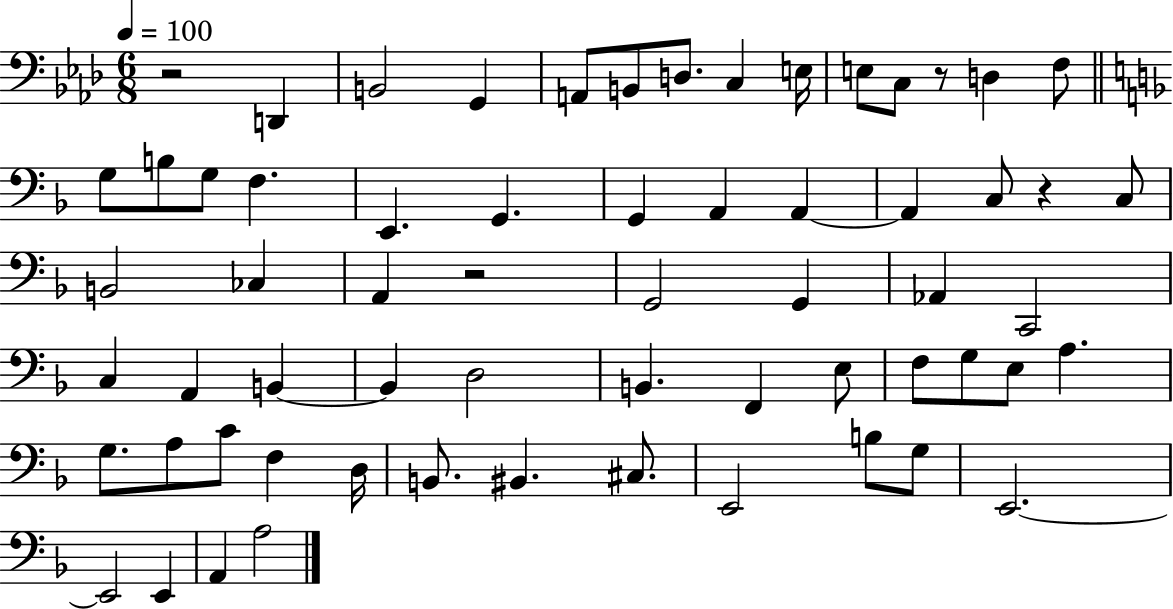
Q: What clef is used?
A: bass